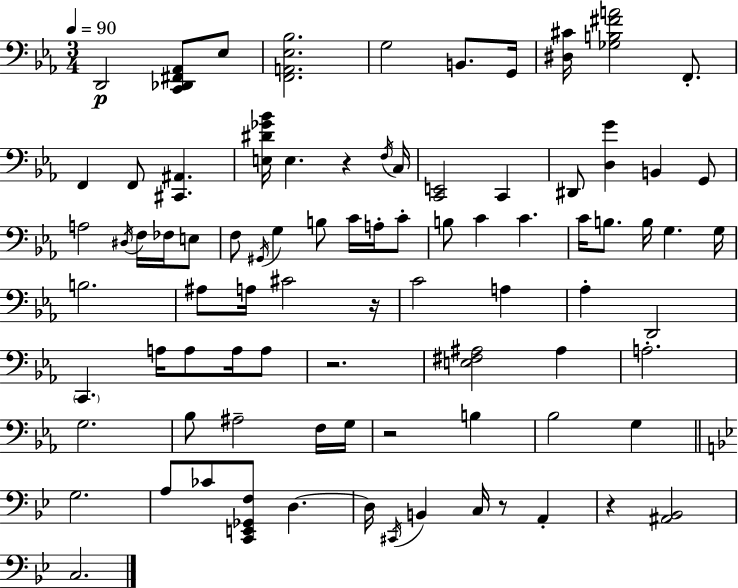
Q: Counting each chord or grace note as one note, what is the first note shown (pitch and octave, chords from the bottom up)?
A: D2